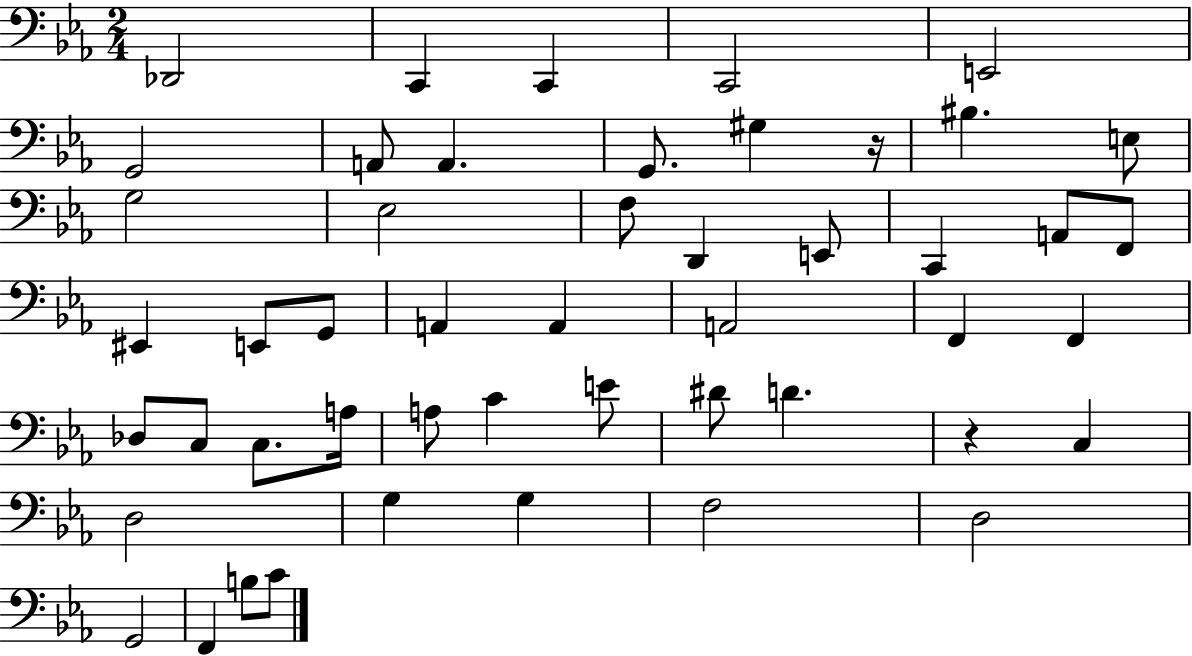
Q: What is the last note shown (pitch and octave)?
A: C4